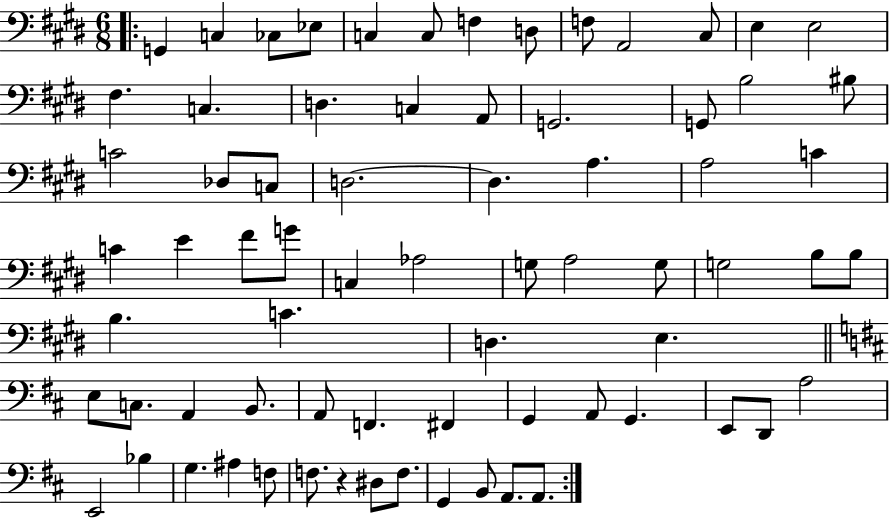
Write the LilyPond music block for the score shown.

{
  \clef bass
  \numericTimeSignature
  \time 6/8
  \key e \major
  \repeat volta 2 { \bar ".|:" g,4 c4 ces8 ees8 | c4 c8 f4 d8 | f8 a,2 cis8 | e4 e2 | \break fis4. c4. | d4. c4 a,8 | g,2. | g,8 b2 bis8 | \break c'2 des8 c8 | d2.~ | d4. a4. | a2 c'4 | \break c'4 e'4 fis'8 g'8 | c4 aes2 | g8 a2 g8 | g2 b8 b8 | \break b4. c'4. | d4. e4. | \bar "||" \break \key d \major e8 c8. a,4 b,8. | a,8 f,4. fis,4 | g,4 a,8 g,4. | e,8 d,8 a2 | \break e,2 bes4 | g4. ais4 f8 | f8. r4 dis8 f8. | g,4 b,8 a,8. a,8. | \break }
}